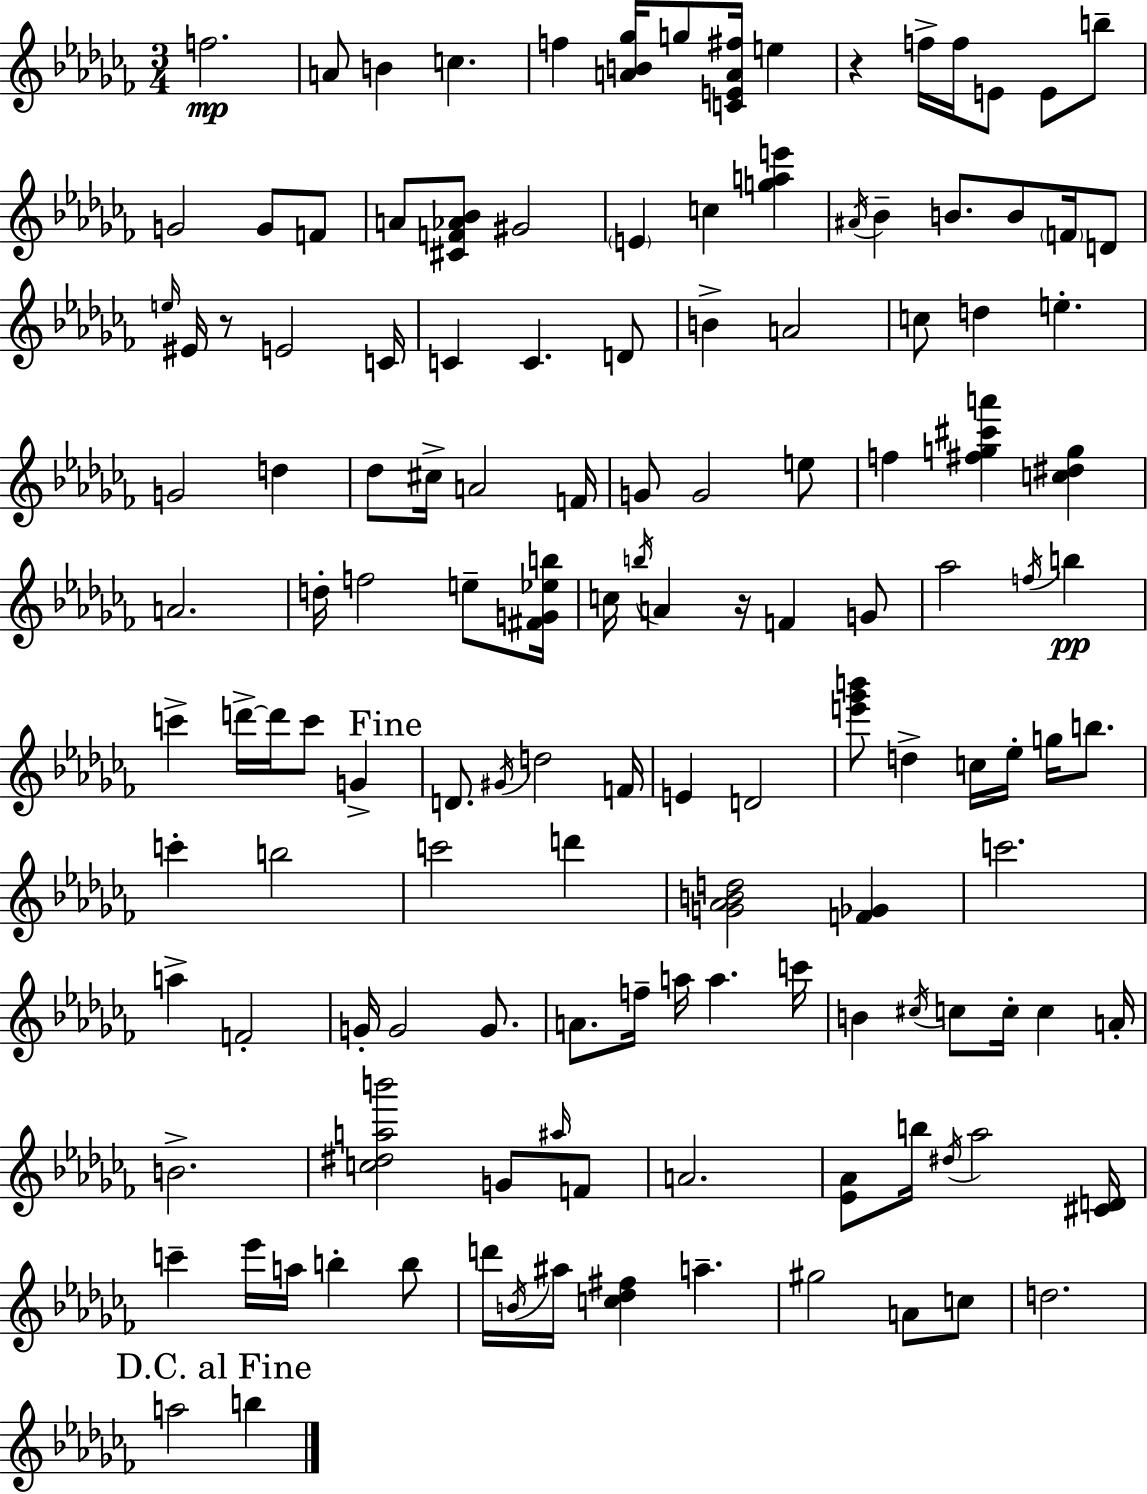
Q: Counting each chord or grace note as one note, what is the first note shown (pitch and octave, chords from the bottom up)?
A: F5